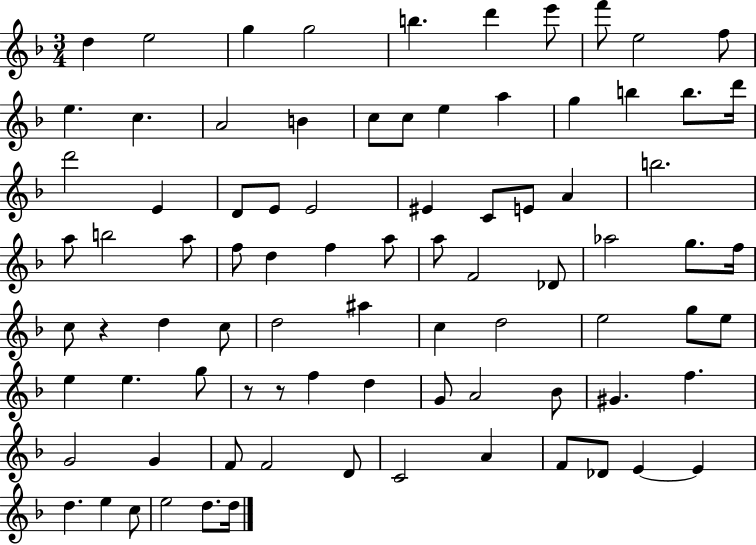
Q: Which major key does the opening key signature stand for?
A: F major